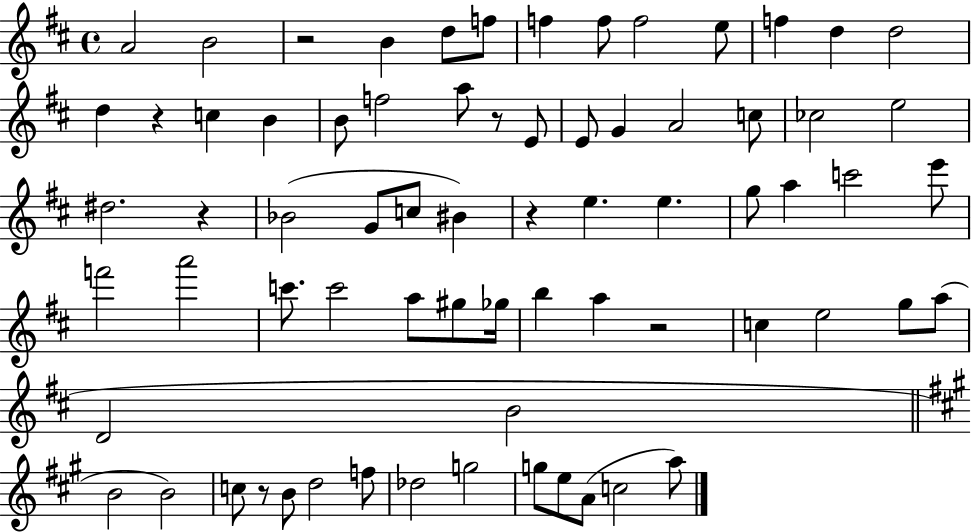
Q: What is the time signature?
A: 4/4